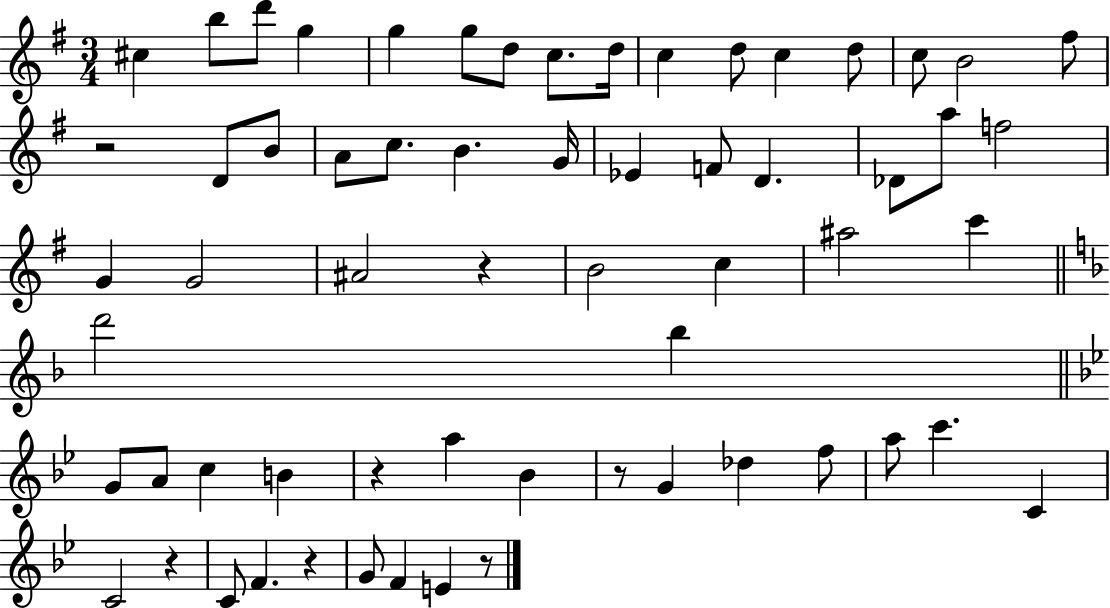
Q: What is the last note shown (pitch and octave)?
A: E4